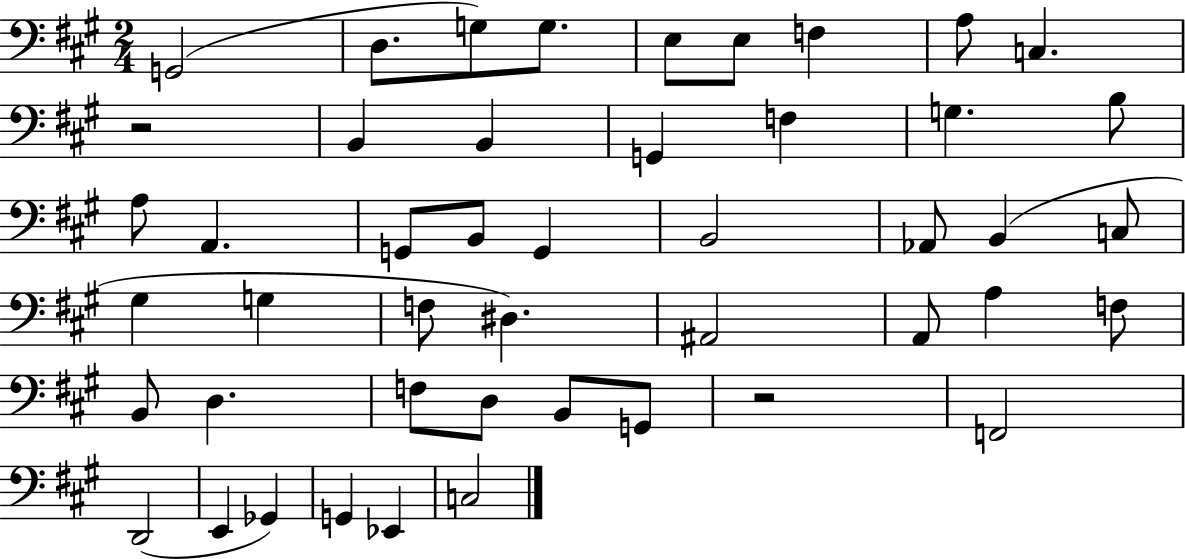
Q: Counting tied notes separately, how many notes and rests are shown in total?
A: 47